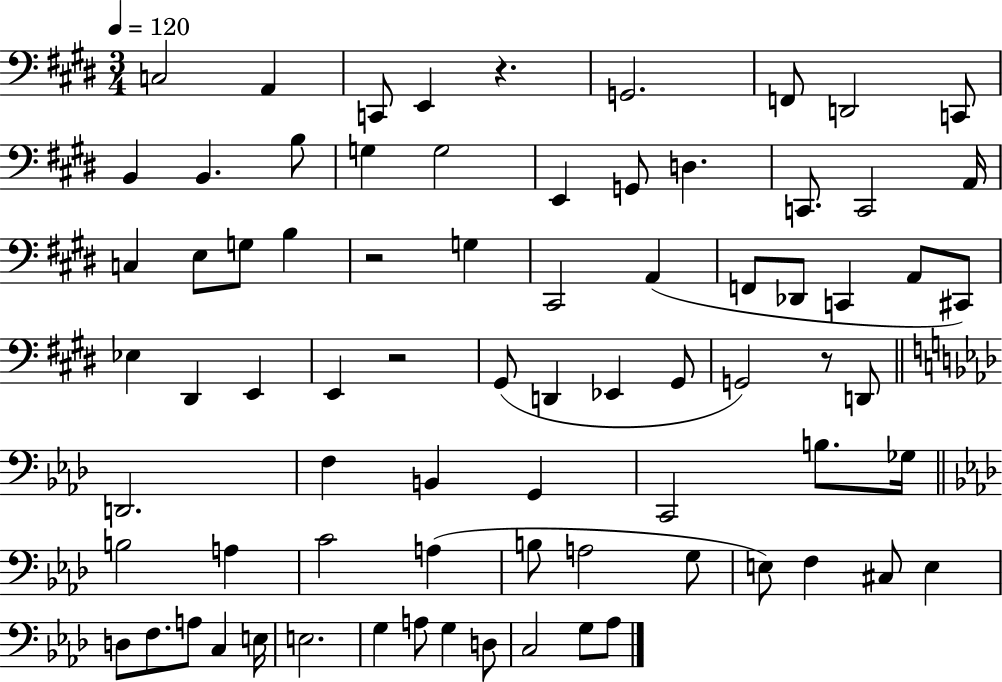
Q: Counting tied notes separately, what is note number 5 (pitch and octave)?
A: G2